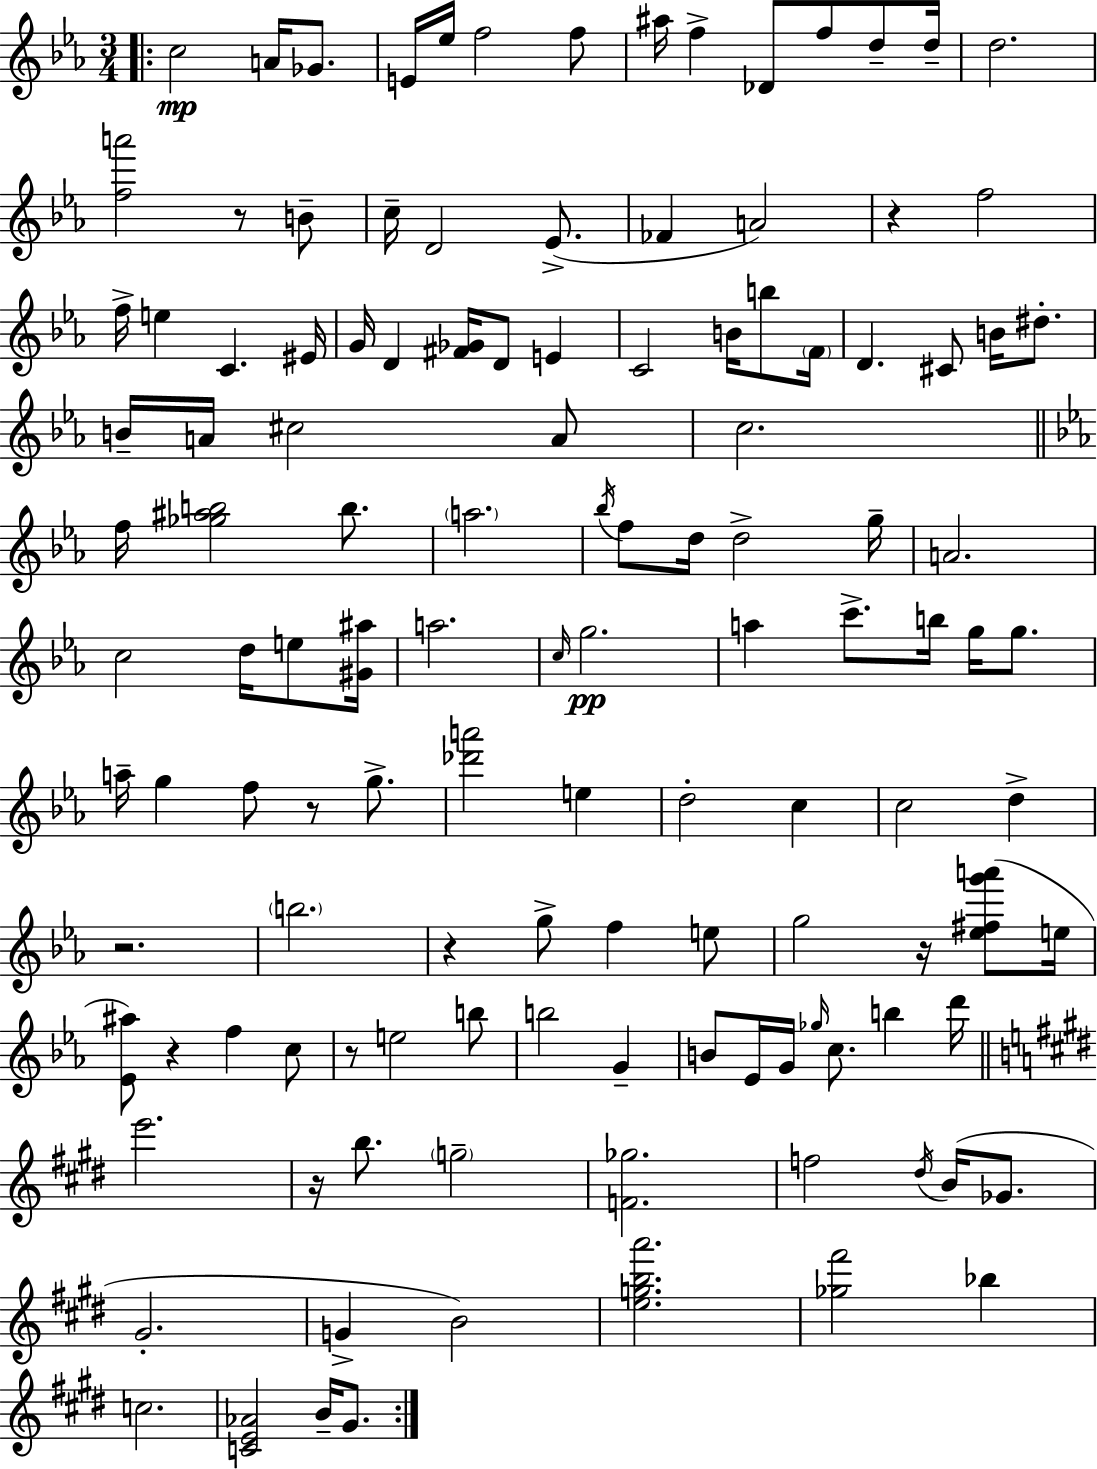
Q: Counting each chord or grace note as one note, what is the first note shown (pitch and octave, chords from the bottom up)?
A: C5